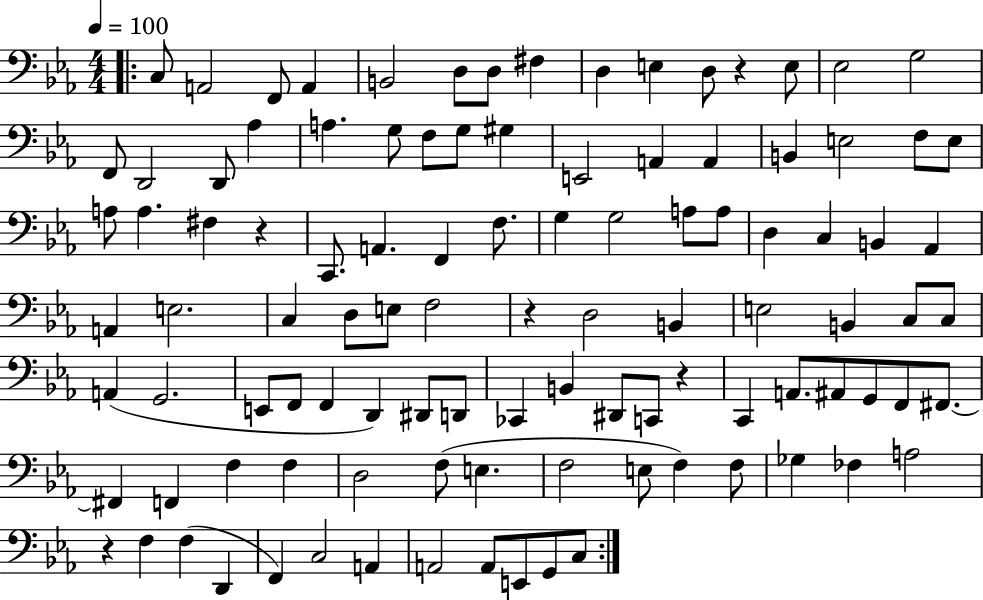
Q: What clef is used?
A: bass